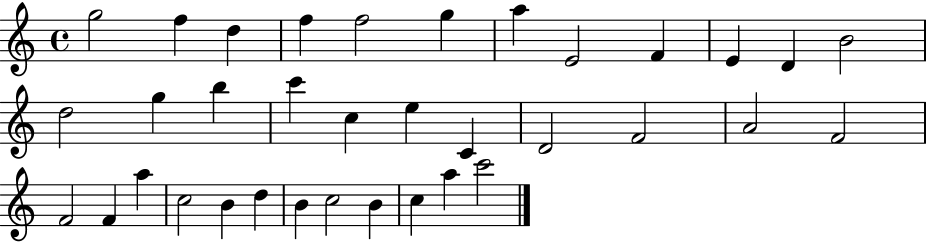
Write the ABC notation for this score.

X:1
T:
M:C
L:1/8
K:C
g4 f2 d2 | f2 f4 g2 | a2 E4 F2 | E2 D2 B4 |
d4 g2 b2 | c'2 c2 e2 C2 | D4 F4 | A4 F4 |
F4 F2 a2 | c4 B2 d2 | B2 c4 B2 | c2 a2 c'4 |]